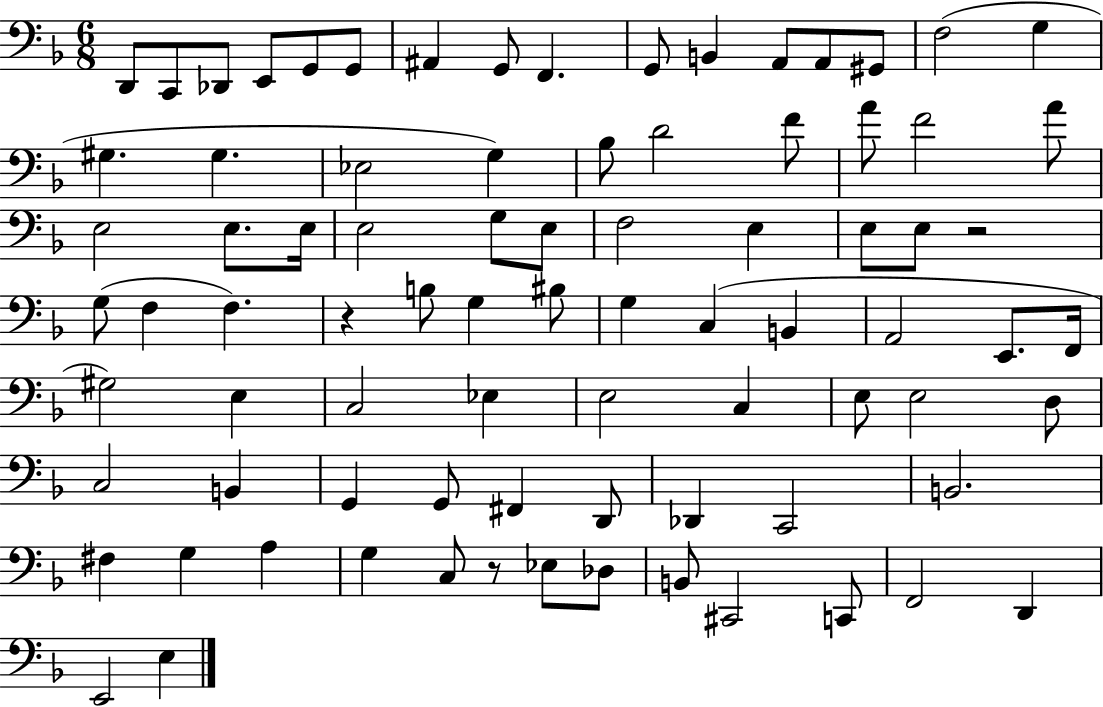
{
  \clef bass
  \numericTimeSignature
  \time 6/8
  \key f \major
  d,8 c,8 des,8 e,8 g,8 g,8 | ais,4 g,8 f,4. | g,8 b,4 a,8 a,8 gis,8 | f2( g4 | \break gis4. gis4. | ees2 g4) | bes8 d'2 f'8 | a'8 f'2 a'8 | \break e2 e8. e16 | e2 g8 e8 | f2 e4 | e8 e8 r2 | \break g8( f4 f4.) | r4 b8 g4 bis8 | g4 c4( b,4 | a,2 e,8. f,16 | \break gis2) e4 | c2 ees4 | e2 c4 | e8 e2 d8 | \break c2 b,4 | g,4 g,8 fis,4 d,8 | des,4 c,2 | b,2. | \break fis4 g4 a4 | g4 c8 r8 ees8 des8 | b,8 cis,2 c,8 | f,2 d,4 | \break e,2 e4 | \bar "|."
}